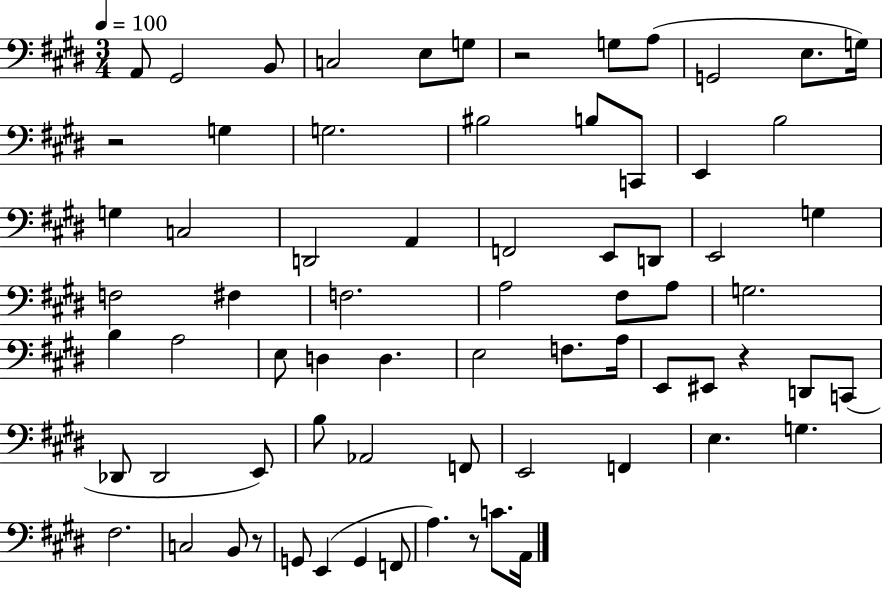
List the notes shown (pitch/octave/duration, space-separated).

A2/e G#2/h B2/e C3/h E3/e G3/e R/h G3/e A3/e G2/h E3/e. G3/s R/h G3/q G3/h. B#3/h B3/e C2/e E2/q B3/h G3/q C3/h D2/h A2/q F2/h E2/e D2/e E2/h G3/q F3/h F#3/q F3/h. A3/h F#3/e A3/e G3/h. B3/q A3/h E3/e D3/q D3/q. E3/h F3/e. A3/s E2/e E#2/e R/q D2/e C2/e Db2/e Db2/h E2/e B3/e Ab2/h F2/e E2/h F2/q E3/q. G3/q. F#3/h. C3/h B2/e R/e G2/e E2/q G2/q F2/e A3/q. R/e C4/e. A2/s